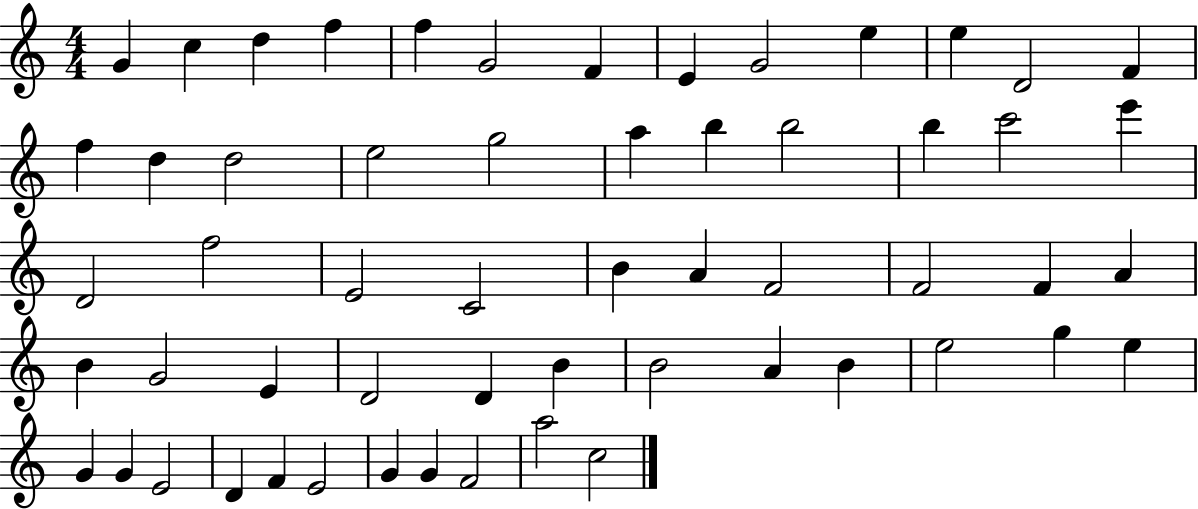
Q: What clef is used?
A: treble